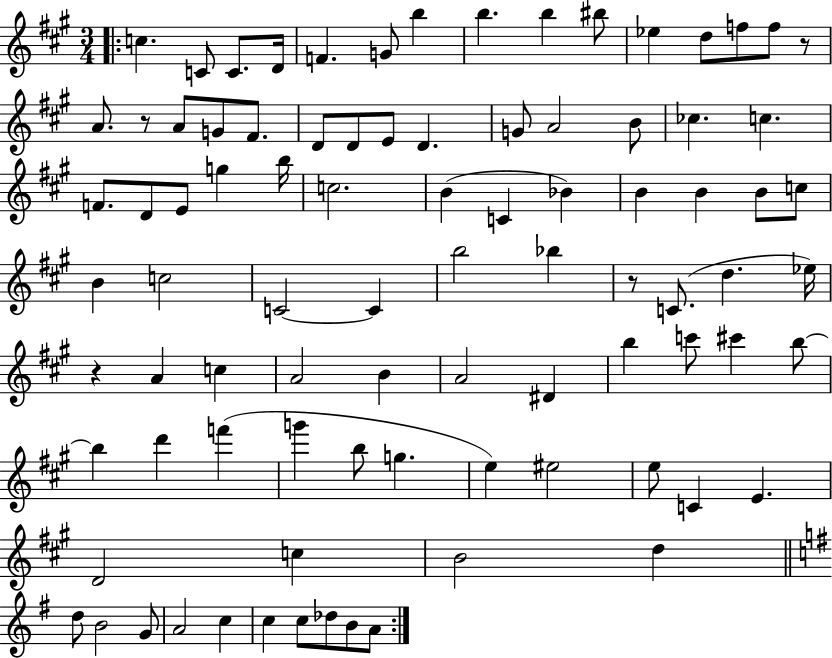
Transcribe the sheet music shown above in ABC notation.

X:1
T:
M:3/4
L:1/8
K:A
|: =c3 =C =C3/2 D/2 | =F3 =G b2 | b3 b2 ^b | _e2 d =f =f z |
A3/2 z A =G F3/2 | D D E D3 | =G A4 B | _c3 =c3 |
=F3/2 D E =g2 b/2 | =c6 | (B2 =C2 _B2) | B2 B2 B =c |
B2 =c4 | =C4- =C2 | b4 _b2 | z (=C3/2 d3 _e/2) |
z2 A2 =c2 | A4 B2 | A4 ^D2 | b2 =c' ^c'2 b- |
b2 d'2 (=f'2 | =g'2 b =g3 | e2) ^e4 | e =C2 E3 |
D4 =c2 | B4 d2 ||
K:G
d B4 G | A4 c2 | c2 c _d B A :|